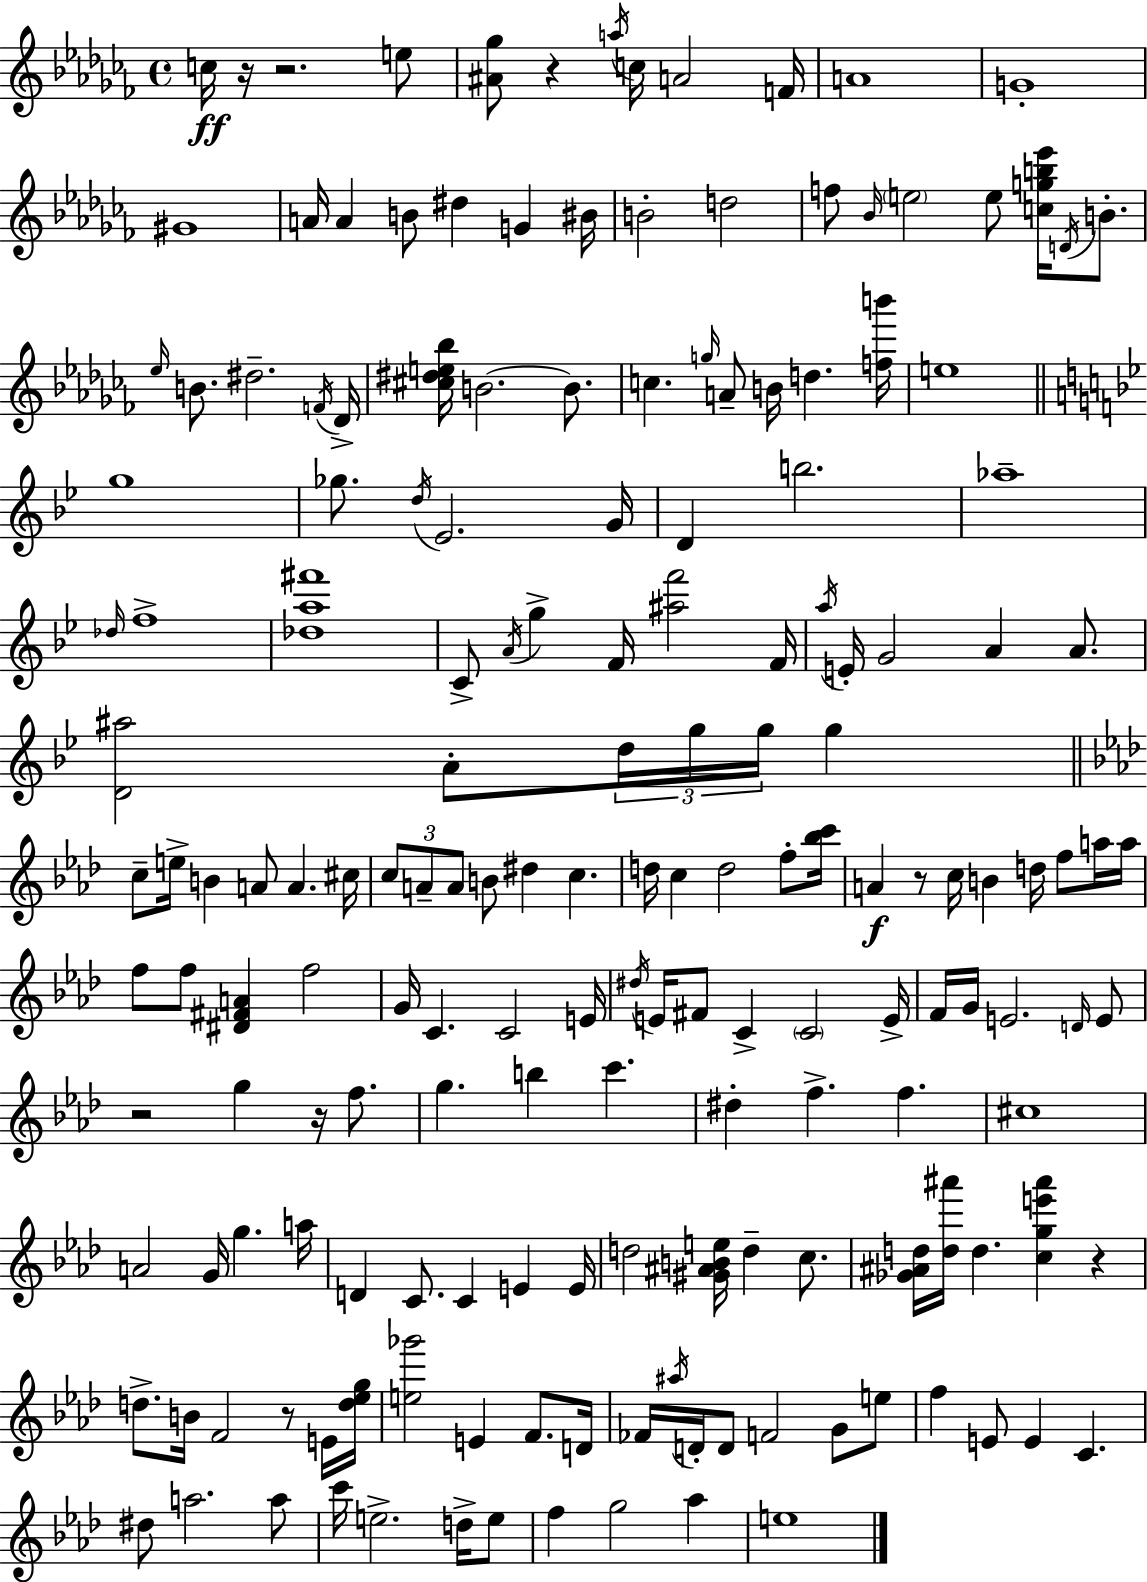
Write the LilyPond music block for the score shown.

{
  \clef treble
  \time 4/4
  \defaultTimeSignature
  \key aes \minor
  c''16\ff r16 r2. e''8 | <ais' ges''>8 r4 \acciaccatura { a''16 } c''16 a'2 f'16 | a'1 | g'1-. | \break gis'1 | a'16 a'4 b'8 dis''4 g'4 bis'16 | b'2-. d''2 | f''8 \grace { bes'16 } \parenthesize e''2 e''8 <c'' g'' b'' ees'''>16 \acciaccatura { d'16 } b'8.-. | \break \grace { ees''16 } b'8. dis''2.-- \acciaccatura { f'16 } des'16-> | <cis'' dis'' e'' bes''>16 b'2.~ b'8. | c''4. \grace { g''16 } a'8-- b'16 d''4. <f'' b'''>16 | e''1 | \break \bar "||" \break \key g \minor g''1 | ges''8. \acciaccatura { d''16 } ees'2. g'16 | d'4 b''2. | aes''1-- | \break \grace { des''16 } f''1-> | <des'' a'' fis'''>1 | c'8-> \acciaccatura { a'16 } g''4-> f'16 <ais'' f'''>2 f'16 | \acciaccatura { a''16 } e'16-. g'2 a'4 a'8. | \break <d' ais''>2 a'8-. \tuplet 3/2 { d''16 g''16 g''16 } g''4 | \bar "||" \break \key aes \major c''8-- e''16-> b'4 a'8 a'4. cis''16 | \tuplet 3/2 { c''8 a'8-- a'8 } b'8 dis''4 c''4. | d''16 c''4 d''2 f''8-. <bes'' c'''>16 | a'4\f r8 c''16 b'4 d''16 f''8 a''16 a''16 | \break f''8 f''8 <dis' fis' a'>4 f''2 | g'16 c'4. c'2 e'16 | \acciaccatura { dis''16 } e'16 fis'8 c'4-> \parenthesize c'2 e'16-> | f'16 g'16 e'2. \grace { d'16 } e'8 | \break r2 g''4 r16 f''8. | g''4. b''4 c'''4. | dis''4-. f''4.-> f''4. | cis''1 | \break a'2 g'16 g''4. a''16 | d'4 c'8. c'4 e'4 e'16 | d''2 <gis' ais' b' e''>16 d''4-- c''8. | <ges' ais' d''>16 <d'' ais'''>16 d''4. <c'' g'' e''' ais'''>4 r4 | \break d''8.-> b'16 f'2 r8 e'16 <d'' ees'' g''>16 | <e'' ges'''>2 e'4 f'8. d'16 | fes'16 \acciaccatura { ais''16 } d'16-. d'8 f'2 g'8 e''8 | f''4 e'8 e'4 c'4. | \break dis''8 a''2. a''8 | c'''16 e''2.-> d''16-> e''8 | f''4 g''2 aes''4 | e''1 | \break \bar "|."
}